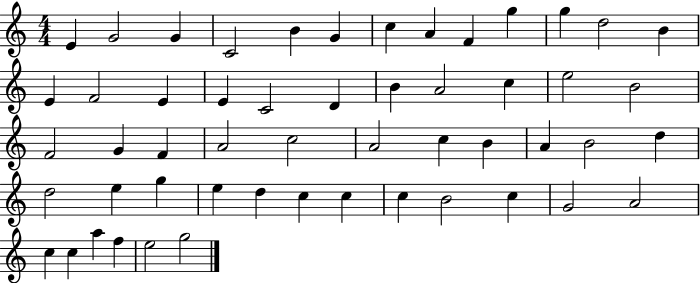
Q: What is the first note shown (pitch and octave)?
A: E4